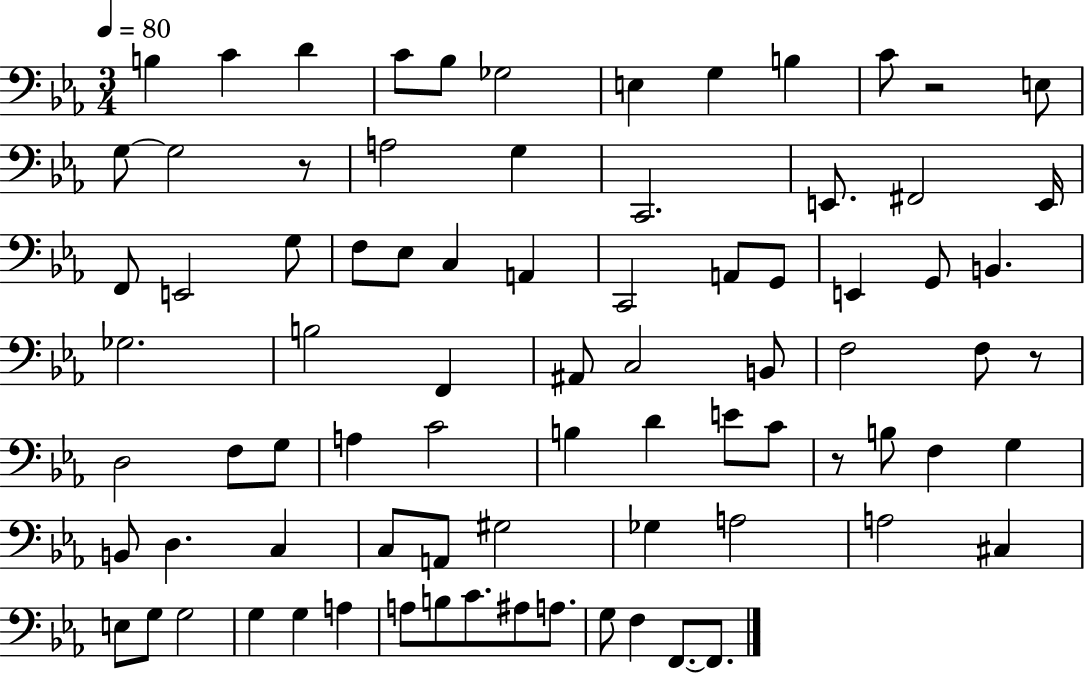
X:1
T:
M:3/4
L:1/8
Q:1/4=80
K:Eb clef=bass
=B,2 C2 D2 | C B, _G,4 | =E,2 G,2 =B,2 | C z4 =E, |
G,- G,4 z | =A,4 G,2 | C,,6 | =E,,3/2 ^F,,4 =E,,/2 |
F,, =E,,4 G, | F, E, C,2 =A,,2 | C,,4 =A,, G,, | =E,,2 G,, =B,,3 |
_G,6 | =B,4 F,,2 | ^A,, C,4 =B,, | F,4 F, z |
D,4 F, G, | =A,2 C4 | =B,2 D2 =E C | z =B, F,2 G,2 |
=B,, D,3 C,2 | C, =A,, ^G,4 | _G,2 =A,4 | =A,4 ^C,2 |
=E, G, G,4 | G,2 G,2 =A,2 | =A, =B, C3/2 ^A, =A,3/2 | G, F,2 F,,3/2- F,,3/2 |]